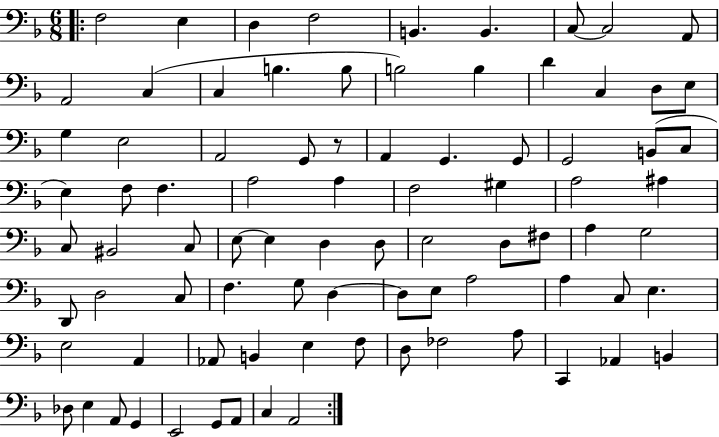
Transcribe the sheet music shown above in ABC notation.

X:1
T:
M:6/8
L:1/8
K:F clef=bass
|: F,4 E,2 | D,2 F,4 | =B,,3 =B,,3 | C,- C,4 A,, |
A,,4 (C,2 | C,2 =B,3 =B, | =B,4) =B,2 | D2 C,2 D, E, |
G,2 E,4 | A,,4 G,, z | A,,2 G,,3 G,, | G,,4 (=B,, C, |
E,2) F, F,3 | A,4 A,2 | F,4 ^G,2 | A,4 ^A,2 |
C, ^B,,4 C, | E,- E,2 D,2 D, | E,4 D, ^F, | A,2 G,4 |
D,, D,4 C, | F,3 G, D,2- | D, E, A,4 | A,2 C, E,3 |
E,4 A,,2 | _A,, =B,,2 E,2 F, | D, _F,4 A, | C,,2 _A,,2 =B,,2 |
_D, E,2 A,, G,,2 | E,,4 G,, A,, | C,2 A,,4 :|